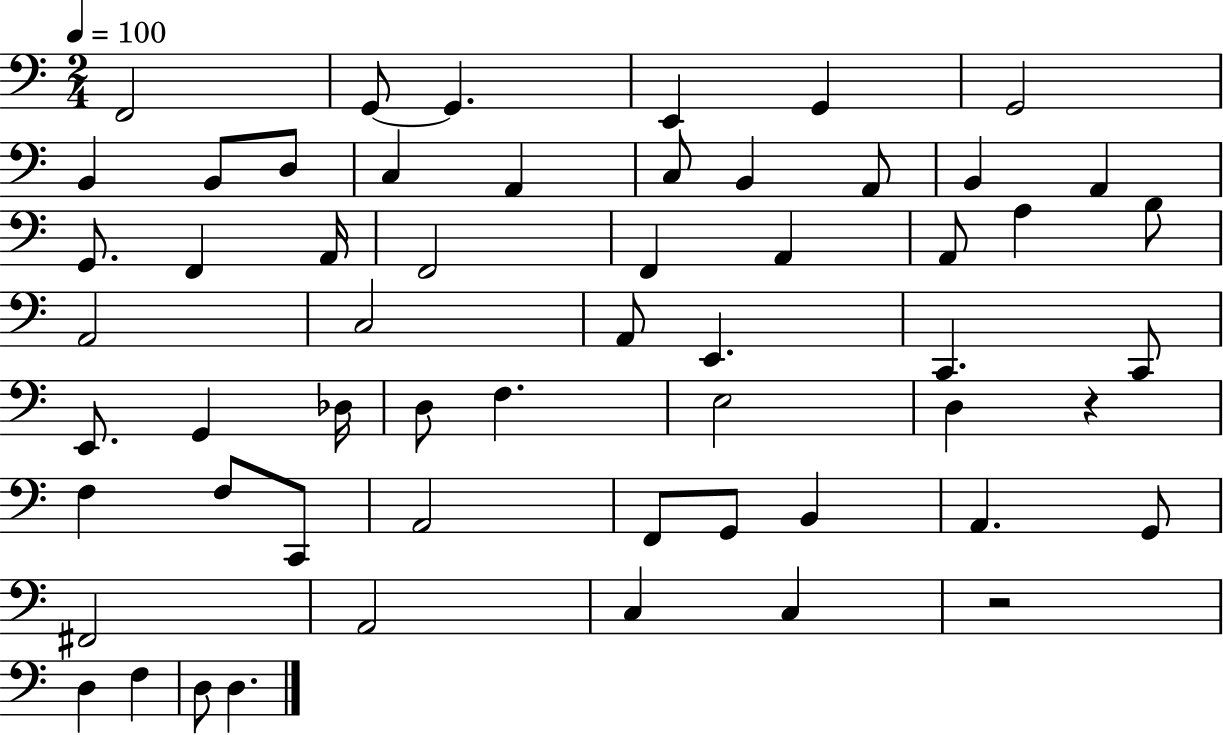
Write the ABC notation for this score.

X:1
T:
M:2/4
L:1/8
Q:1/4=100
K:C clef=bass
F,,4 | G,,- G,,3 | E,,2 G,,2 | G,,4 |
B,,2 B,, D, | C,2 A,,2 | C, B,,2 A,, | B,,2 A,,2 |
G,,3/2 F,,2 A,,/2 | F,,4 | F,,2 A,,2 | A,, A,2 B, |
A,,4 | C,4 | A,, E,,3 | C,,3 C,, |
E,,3/2 G,,2 _D,/2 | D, F,3 | E,4 | D,2 z2 |
F,2 F, C,, | A,,4 | F,, G,, B,,2 | A,,3 G,, |
^F,,4 | A,,4 | C,2 C,2 | z4 |
D,2 F,2 | D, D,3 |]